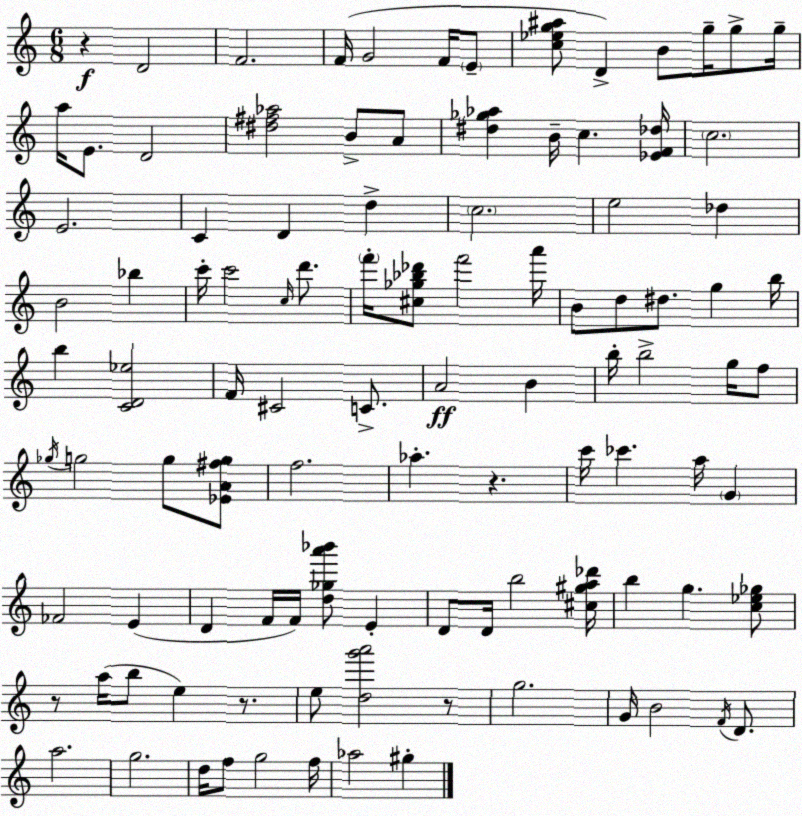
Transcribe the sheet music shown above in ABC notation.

X:1
T:
M:6/8
L:1/8
K:Am
!f!z2 D4 | F6 | (F/2 G4 F/2 !tenuto!E | [c_eg^a] !accent!D2) B !tenuto!g/2 !accent!g !tenuto!g/2 |
a/2 E3/2 D4 | [^d^f_a]4 !accent!B =A | [^d_g_a]2 !tenuto!B/2 c3 [_EF_d]/2 | c6 |
E6 | C2 D2 !accent!d2 | c6 | e4 _d2 |
B4 _b2 | .c'/2 c'4 {c/2} d'3/2 | .f'/2 [^c_g_b_d'] f'4 a'/2 | B d ^d3/2 g2 b/2 |
b2 [CD_e]4 | F/2 ^C4 !accent!=C3/2 | !ff!A4 B2 | .b/2 !accent!b4 g/2 f |
{/_g/2} =g4 =g [_EA^f=g] | f6 | ._a3 z3 | c'/2 _c'3 a/2 G2 |
_F4 (E2 | D2 F/2 F/2) [d_ga'_b'] .E2 | D D/2 b4 [^c^ga_d']/2 | b2 g3 [c_e_g] |
z (a/2 b e2) z3/2 | e [dg'a']4 z | g6 | G/2 B4 {/F/2} D3/2 |
a6 | g6 | d/2 f g4 f/2 | _a4 .^g2 |]